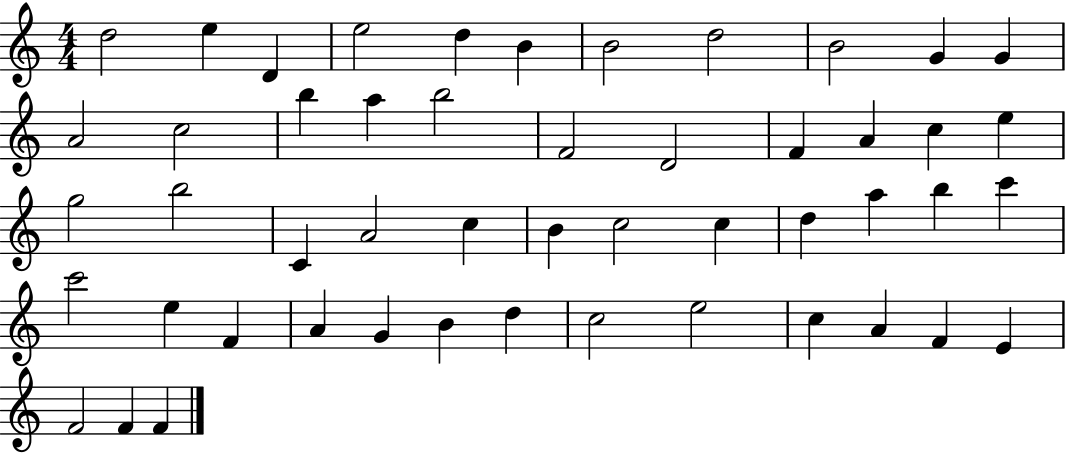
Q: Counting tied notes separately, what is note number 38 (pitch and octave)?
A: A4